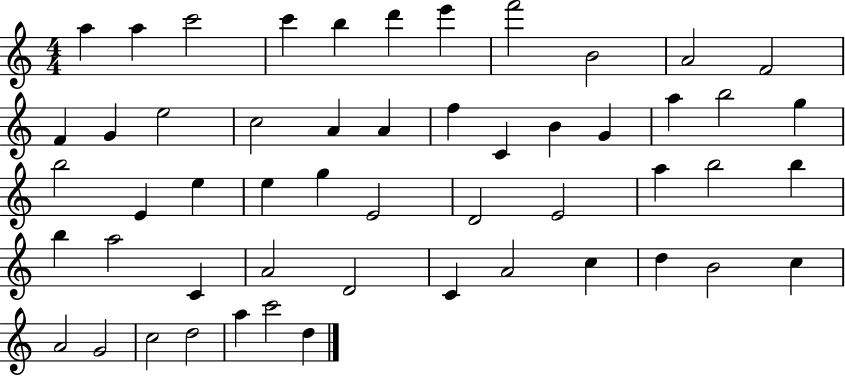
X:1
T:
M:4/4
L:1/8
K:C
a2 a2 c'4 | c'2 b2 d'2 e'2 | f'4 B4 | A4 F4 |
F2 G2 e4 | c4 A2 A2 | f2 C2 B2 G2 | a2 b4 g2 |
b4 E2 e2 | e2 g2 E4 | D4 E4 | a2 b4 b2 |
b2 a4 C2 | A4 D4 | C2 A4 c2 | d2 B4 c2 |
A4 G4 | c4 d4 | a2 c'4 d2 |]